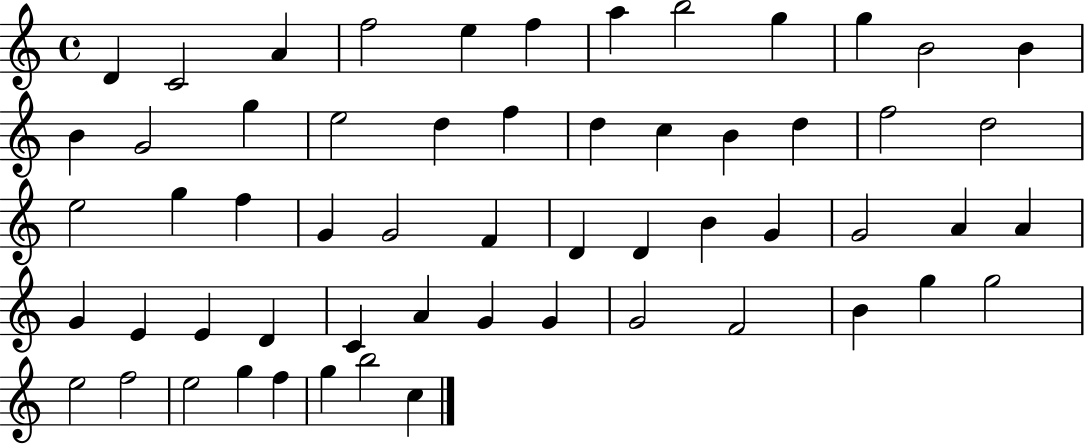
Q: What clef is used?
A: treble